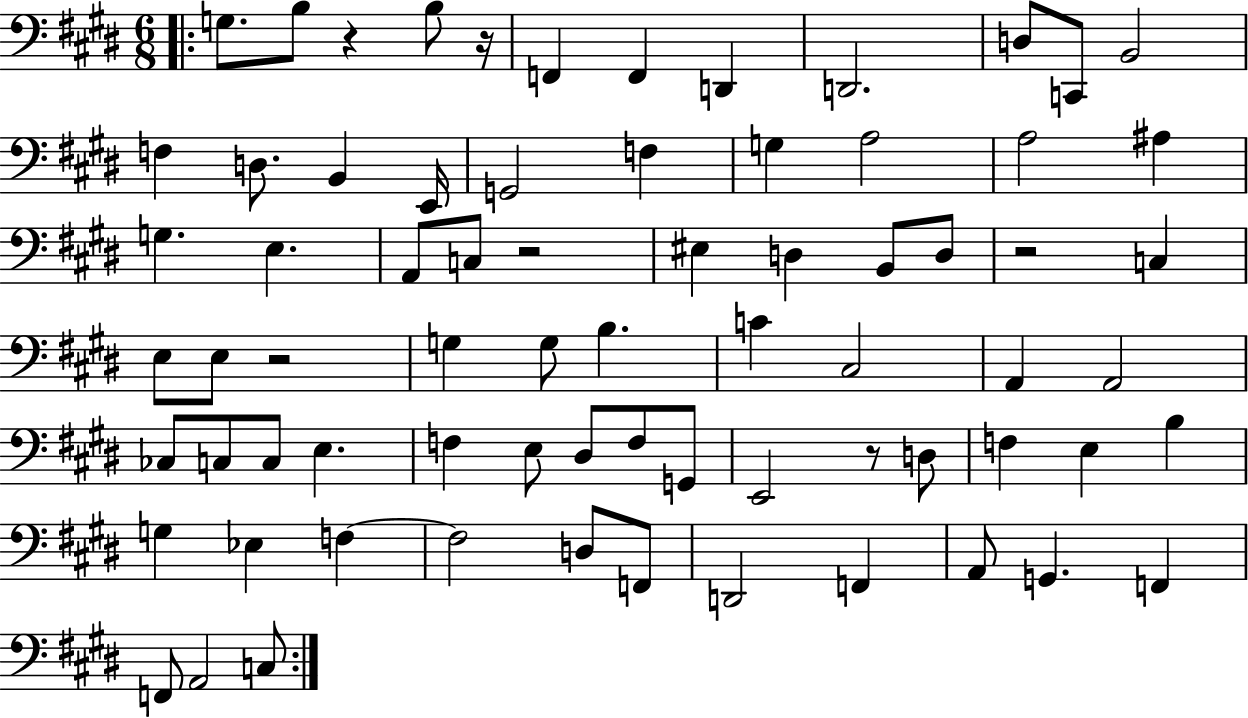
G3/e. B3/e R/q B3/e R/s F2/q F2/q D2/q D2/h. D3/e C2/e B2/h F3/q D3/e. B2/q E2/s G2/h F3/q G3/q A3/h A3/h A#3/q G3/q. E3/q. A2/e C3/e R/h E#3/q D3/q B2/e D3/e R/h C3/q E3/e E3/e R/h G3/q G3/e B3/q. C4/q C#3/h A2/q A2/h Cb3/e C3/e C3/e E3/q. F3/q E3/e D#3/e F3/e G2/e E2/h R/e D3/e F3/q E3/q B3/q G3/q Eb3/q F3/q F3/h D3/e F2/e D2/h F2/q A2/e G2/q. F2/q F2/e A2/h C3/e